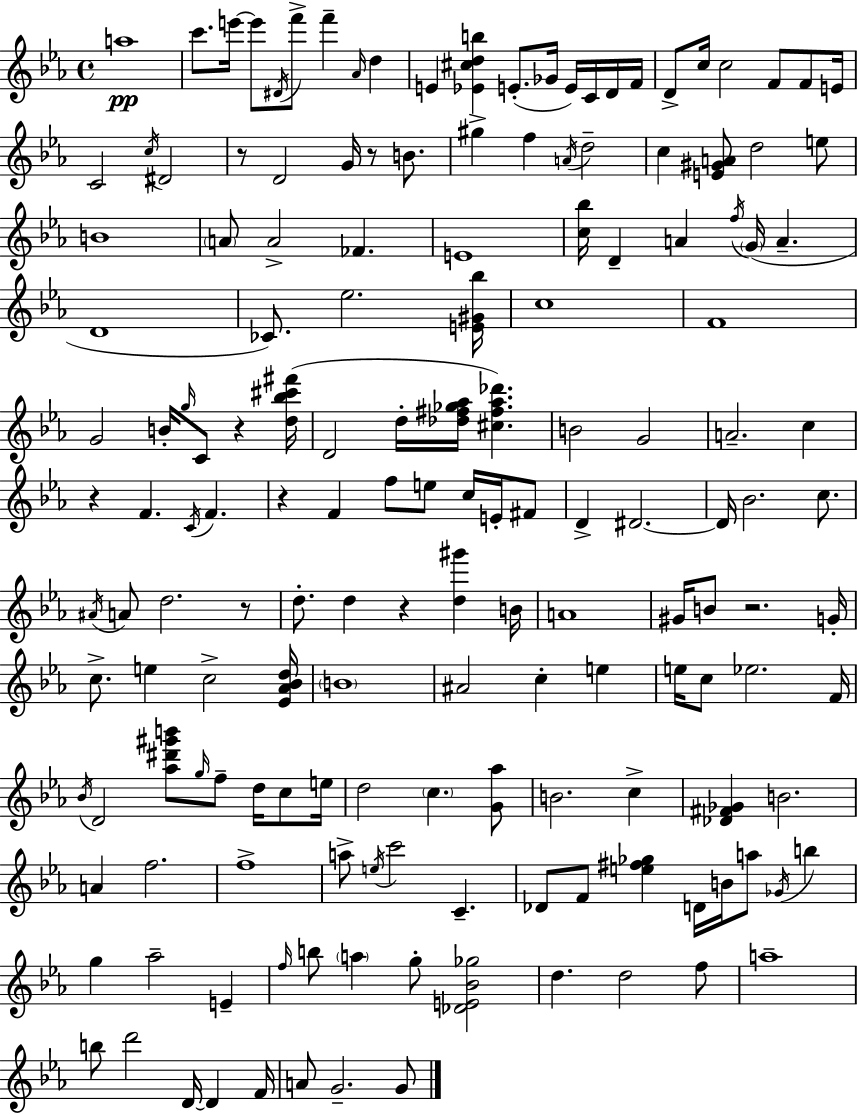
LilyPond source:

{
  \clef treble
  \time 4/4
  \defaultTimeSignature
  \key ees \major
  a''1\pp | c'''8. e'''16~ e'''8 \acciaccatura { dis'16 } f'''8-> f'''4-- \grace { aes'16 } d''4 | e'4 <ees' cis'' d'' b''>4 e'8.-.( ges'16 e'16) c'16 d'16 f'16 | d'8-> c''16 c''2 f'8 f'8 e'16 | \break c'2 \acciaccatura { c''16 } dis'2 | r8 d'2 g'16 r8 b'8. | gis''4-> f''4 \acciaccatura { a'16 } d''2-- | c''4 <e' gis' a'>8 d''2 e''8 | \break b'1 | \parenthesize a'8 a'2-> fes'4. | e'1 | <c'' bes''>16 d'4-- a'4 \acciaccatura { f''16 }( \parenthesize g'16 a'4.-- | \break d'1 | ces'8.) ees''2. <e' gis' bes''>16 | c''1 | f'1 | \break g'2 b'16-. \grace { g''16 } c'8 r4 <d'' bes'' cis''' fis'''>16( | d'2 d''16-. <des'' fis'' ges'' aes''>16 <cis'' fis'' aes'' des'''>4.) | b'2 g'2 | a'2.-- c''4 | \break r4 f'4. \acciaccatura { c'16 } f'4. | r4 f'4 f''8 e''8 c''16 e'16-. fis'8 | d'4-> dis'2.~ | dis'16 bes'2. c''8. | \break \acciaccatura { ais'16 } a'8 d''2. r8 | d''8.-. d''4 r4 <d'' gis'''>4 b'16 | a'1 | gis'16 b'8 r2. g'16-. | \break c''8.-> e''4 c''2-> <ees' aes' bes' d''>16 | \parenthesize b'1 | ais'2 c''4-. e''4 | e''16 c''8 ees''2. f'16 | \break \acciaccatura { bes'16 } d'2 <aes'' dis''' gis''' b'''>8 \grace { g''16 } f''8-- d''16 c''8 e''16 | d''2 \parenthesize c''4. <g' aes''>8 | b'2. c''4-> | <des' fis' ges'>4 b'2. | \break a'4 f''2. | f''1-> | a''8-> \acciaccatura { e''16 } c'''2 c'4.-- | des'8 f'8 <e'' fis'' ges''>4 d'16 b'16 a''8 \acciaccatura { ges'16 } b''4 | \break g''4 aes''2-- e'4-- | \grace { f''16 } b''8 \parenthesize a''4 g''8-. <des' e' bes' ges''>2 | d''4. d''2 f''8 | a''1-- | \break b''8 d'''2 d'16~ d'4 f'16 | a'8 g'2.-- g'8 | \bar "|."
}